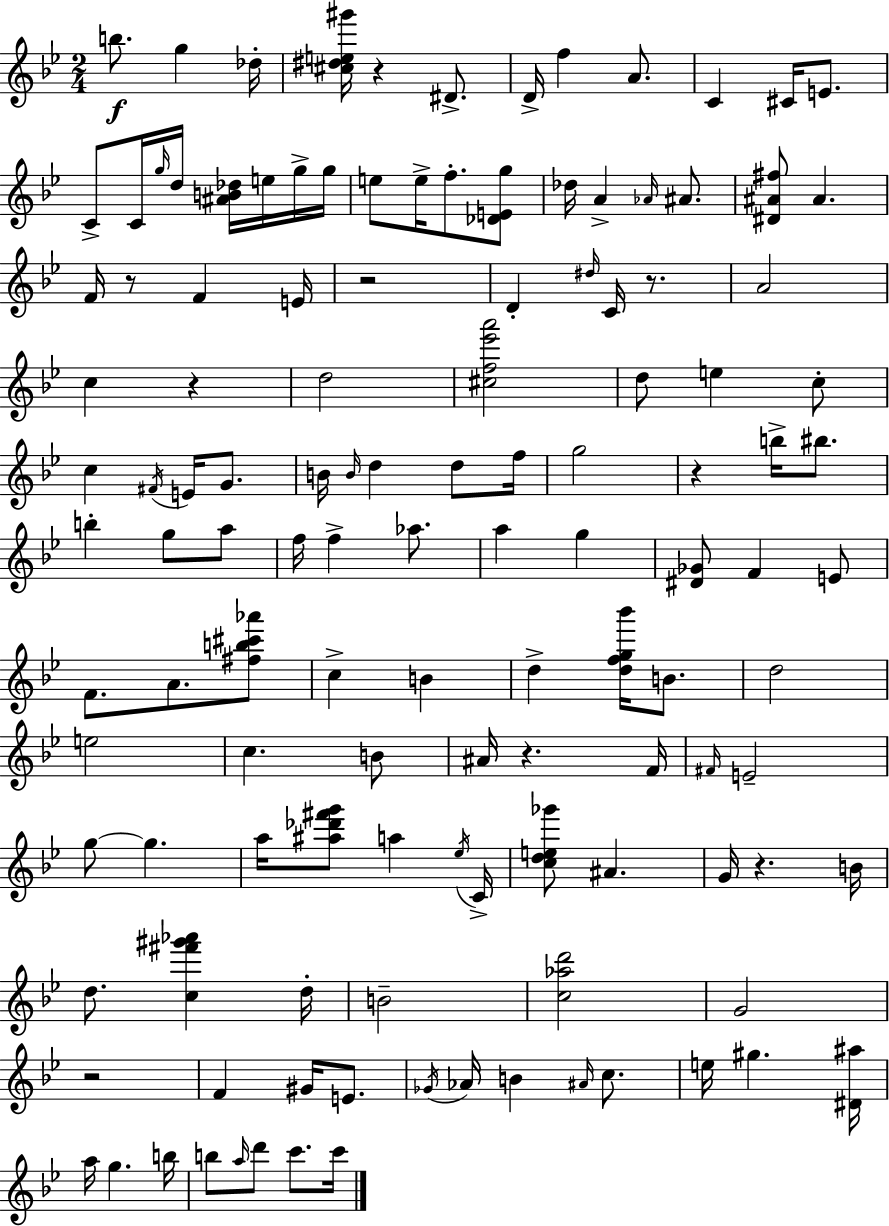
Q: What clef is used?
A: treble